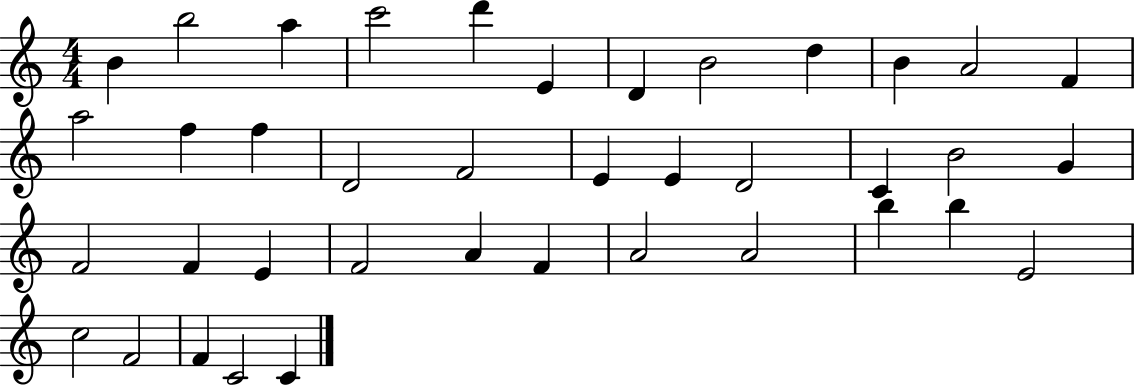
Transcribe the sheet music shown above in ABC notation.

X:1
T:
M:4/4
L:1/8
K:C
B2 b4 a2 | c'4 d'2 E2 | D2 B4 d2 | B2 A4 F2 |
a4 f2 f2 | D4 F4 | E2 E2 D4 | C2 B4 G2 |
F4 F2 E2 | F4 A2 F2 | A4 A4 | b2 b2 E4 |
c4 F4 | F2 C4 C2 |]